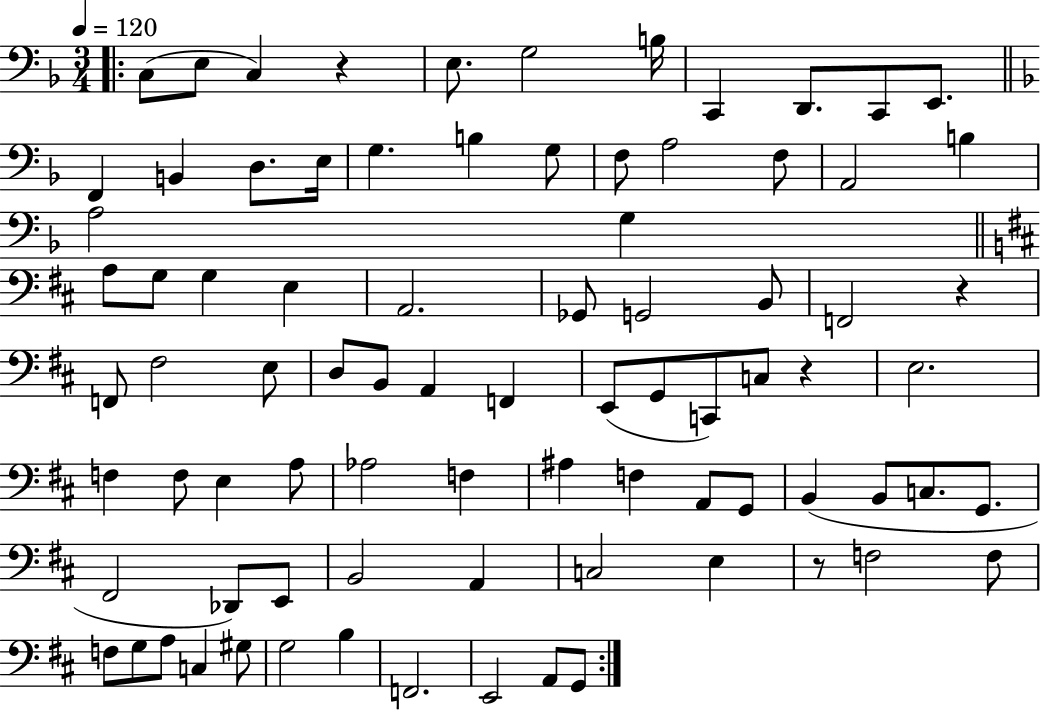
{
  \clef bass
  \numericTimeSignature
  \time 3/4
  \key f \major
  \tempo 4 = 120
  \repeat volta 2 { \bar ".|:" c8( e8 c4) r4 | e8. g2 b16 | c,4 d,8. c,8 e,8. | \bar "||" \break \key f \major f,4 b,4 d8. e16 | g4. b4 g8 | f8 a2 f8 | a,2 b4 | \break a2 g4 | \bar "||" \break \key d \major a8 g8 g4 e4 | a,2. | ges,8 g,2 b,8 | f,2 r4 | \break f,8 fis2 e8 | d8 b,8 a,4 f,4 | e,8( g,8 c,8) c8 r4 | e2. | \break f4 f8 e4 a8 | aes2 f4 | ais4 f4 a,8 g,8 | b,4( b,8 c8. g,8. | \break fis,2 des,8) e,8 | b,2 a,4 | c2 e4 | r8 f2 f8 | \break f8 g8 a8 c4 gis8 | g2 b4 | f,2. | e,2 a,8 g,8 | \break }
}